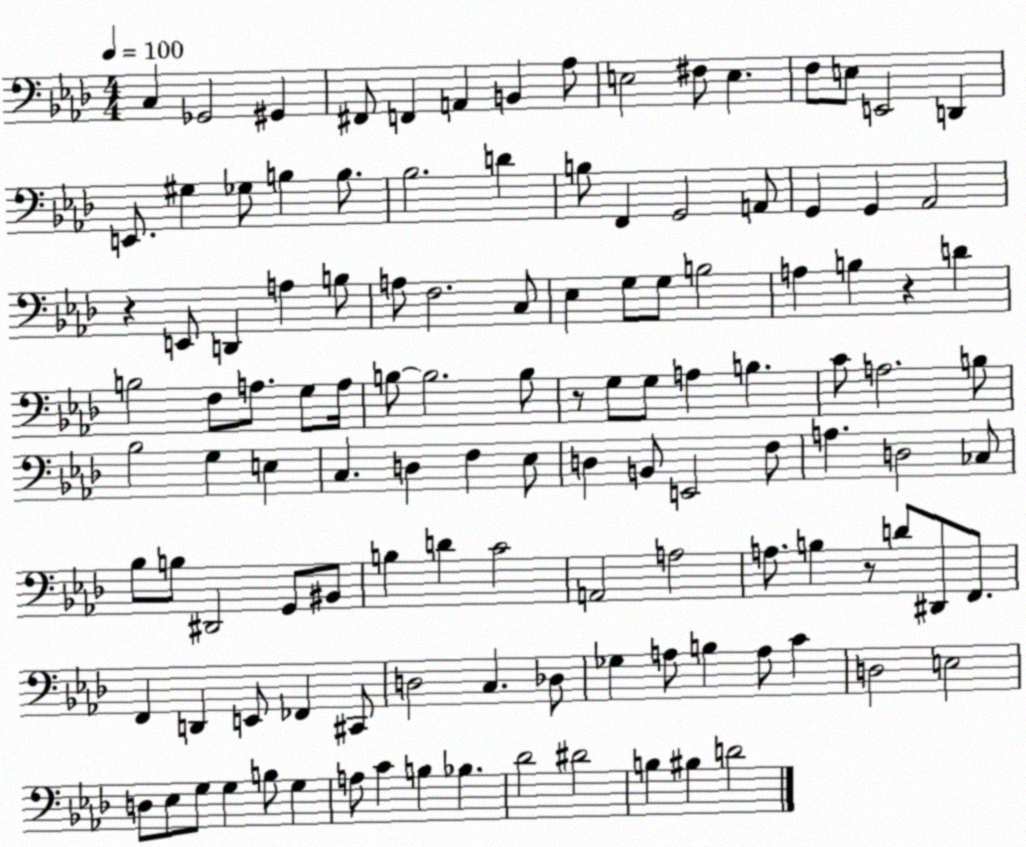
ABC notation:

X:1
T:
M:4/4
L:1/8
Q:1/4=100
K:Ab clef=bass
C,2 _G,,4 ^G,,2 | ^F,, =F,,2 =A,,2 =B,,2 _A, | =E,4 ^F, =E,3 | F, =E, =E,,4 =D,,2 |
=E,,3/2 ^G,2 _G, =B,2 =B,3/2 | B,6 =D2 | =B, F,,2 G,,4 =A,, | G,,2 G,,2 A,,4 |
z2 =E,, =D,,2 =A,2 =B, | =A, F,6 C, | E,2 G, G, =B,4 | =A,2 =B,2 z2 =D2 |
=B,4 F, =A,3/2 G, =A,/2 | =B,- =B,6 =B, | z G, G, =A,2 =B,3 | C =A,6 =B, |
B,4 G,2 =E,2 | C,3 =D,2 F,2 E, | =D,2 =B,, =E,,4 F, | =A,3 =D,4 _C, |
B, =B, ^D,,4 G,, ^B,, | =B,2 =D2 C4 | =A,,4 =A,4 | =A,3/2 =B,2 z =D ^D,, F,,3/2 |
F,,2 =D,,2 =E,, _F,,2 ^C,, | =D,4 C,3 _D, | _G,2 =A, =B,2 =A, C2 | =D,4 =E,4 |
=D, E, G, G,2 =B, G,2 | =A, C2 =B,2 _B,3 | D4 ^D4 | =B,2 ^B,2 =D4 |]